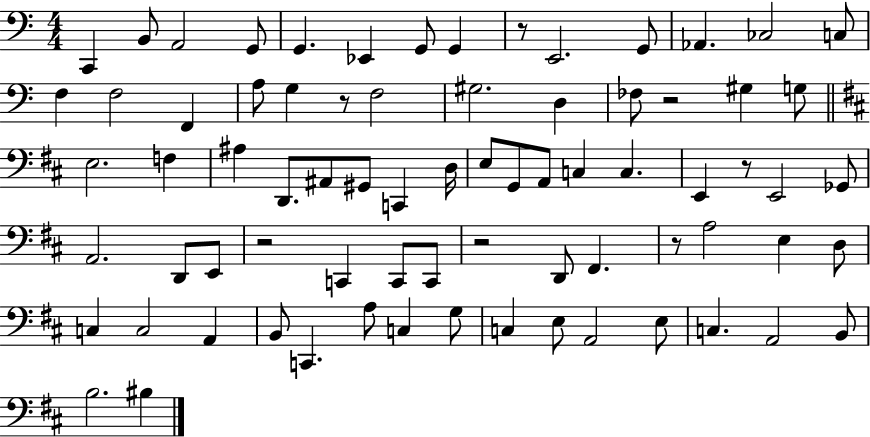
X:1
T:
M:4/4
L:1/8
K:C clef=bass
C,,2 B,, A,,4 G,, | G,,3 _E,,2 G,, G,,2 | z E,,6 G,, | _A,,3 _C,4 =C, |
F,2 F,4 F,,2 | A, G,2 z F,4 | ^G,6 D,2 | _F, z4 ^G,2 =G, ||
K:D clef=bass
E,6 =F,2 | ^A,2 D,,3/2 ^A,, ^G,, =C,,2 D,/2 | E, G,, A,, =C,2 =C,3 | E,,2 z E,,4 _G,, |
A,,6 D,, E,, | z4 =C,,2 =C,, =C,, | z4 D,, F,,3 | z A,4 E,2 D, |
=C,2 =C,4 A,,2 | B,, =C,,3 A, =C,2 G, | =C,2 E, A,,4 E, | =C,3 A,,4 B,, |
B,6 ^B,2 |]